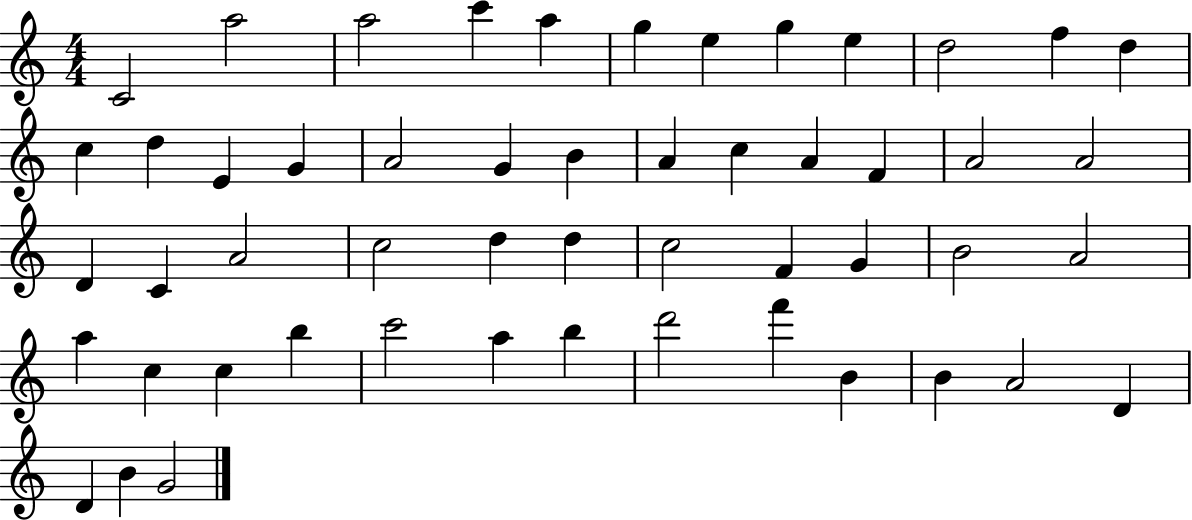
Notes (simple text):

C4/h A5/h A5/h C6/q A5/q G5/q E5/q G5/q E5/q D5/h F5/q D5/q C5/q D5/q E4/q G4/q A4/h G4/q B4/q A4/q C5/q A4/q F4/q A4/h A4/h D4/q C4/q A4/h C5/h D5/q D5/q C5/h F4/q G4/q B4/h A4/h A5/q C5/q C5/q B5/q C6/h A5/q B5/q D6/h F6/q B4/q B4/q A4/h D4/q D4/q B4/q G4/h